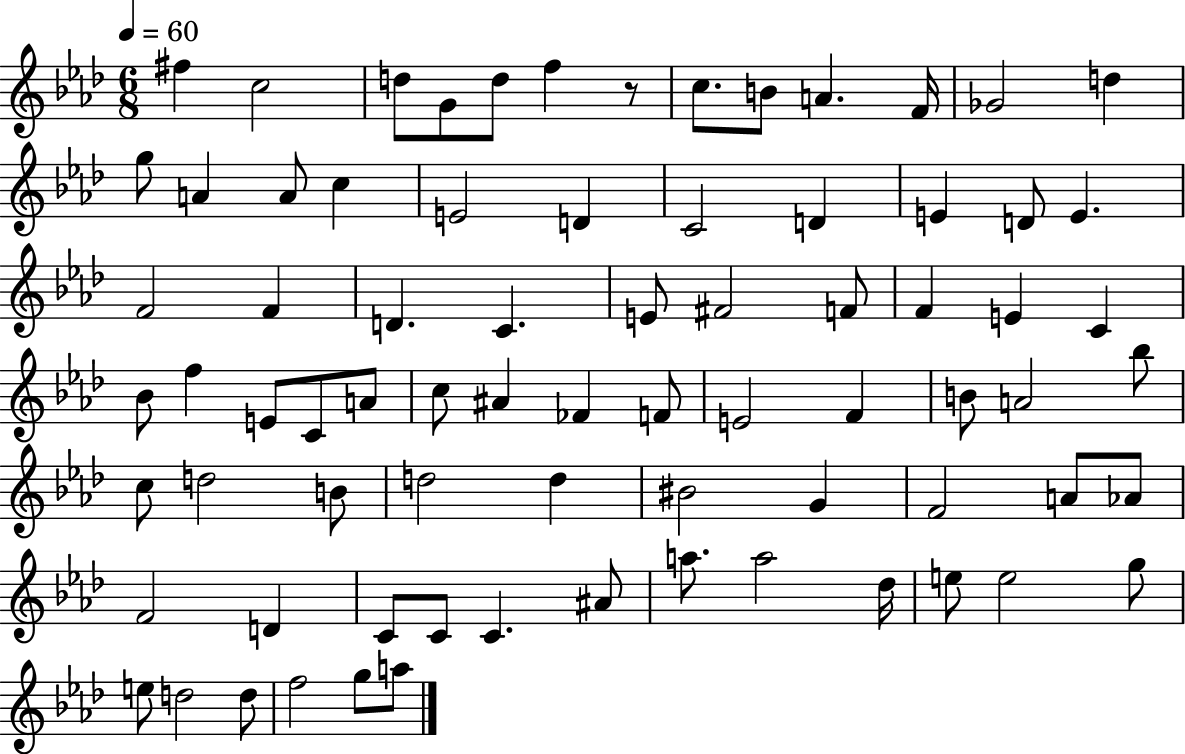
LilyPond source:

{
  \clef treble
  \numericTimeSignature
  \time 6/8
  \key aes \major
  \tempo 4 = 60
  fis''4 c''2 | d''8 g'8 d''8 f''4 r8 | c''8. b'8 a'4. f'16 | ges'2 d''4 | \break g''8 a'4 a'8 c''4 | e'2 d'4 | c'2 d'4 | e'4 d'8 e'4. | \break f'2 f'4 | d'4. c'4. | e'8 fis'2 f'8 | f'4 e'4 c'4 | \break bes'8 f''4 e'8 c'8 a'8 | c''8 ais'4 fes'4 f'8 | e'2 f'4 | b'8 a'2 bes''8 | \break c''8 d''2 b'8 | d''2 d''4 | bis'2 g'4 | f'2 a'8 aes'8 | \break f'2 d'4 | c'8 c'8 c'4. ais'8 | a''8. a''2 des''16 | e''8 e''2 g''8 | \break e''8 d''2 d''8 | f''2 g''8 a''8 | \bar "|."
}